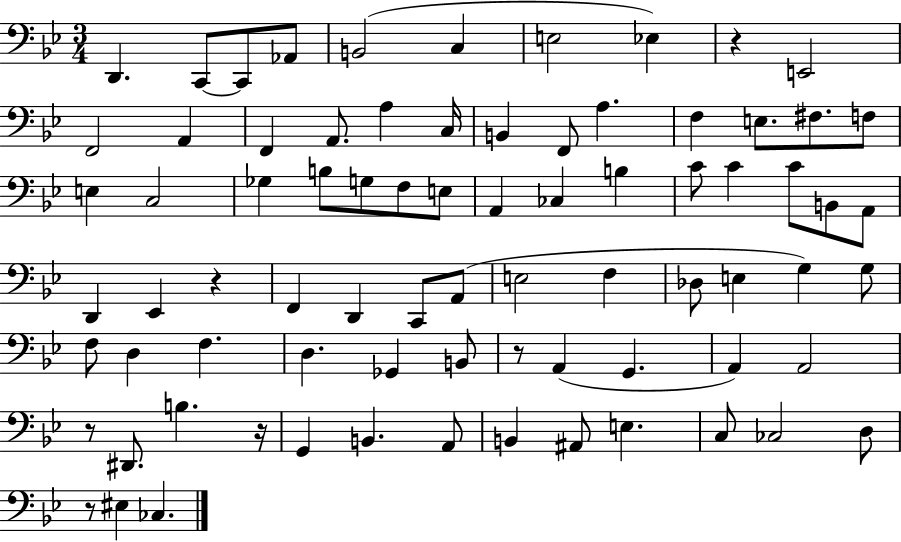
X:1
T:
M:3/4
L:1/8
K:Bb clef=bass
D,,3 C,,- C,, _A,, | (=B,,4 C,2 | =E,4 _E,2) | z2 =E,,4 |
F,,4 A,,2 | F,,2 A,,3/2 A,2 C,/2 | =B,,2 F,, A,3 | F,2 =E,3/2 ^F,3/2 =F, |
=E,2 C,4 | _G,2 =B, =G, F, =E, | A,,2 _C,2 =B,2 | C C2 C =B,, A,, |
D,,2 E,,2 z2 | F,,2 D,,2 C,, (A,, | =E,4 F,2 | _D, =E,2 G,2) G, |
F, D,2 F,3 | D,3 _G,,2 =B,, | z (A,,2 G,,3 | A,,2) A,,4 |
z ^D,,3/2 =B,3 z/2 | G,,2 =B,,3 A,, | =B,,2 ^A,, =E,3 | C, _C,4 D, |
z ^E,2 _C,3 |]